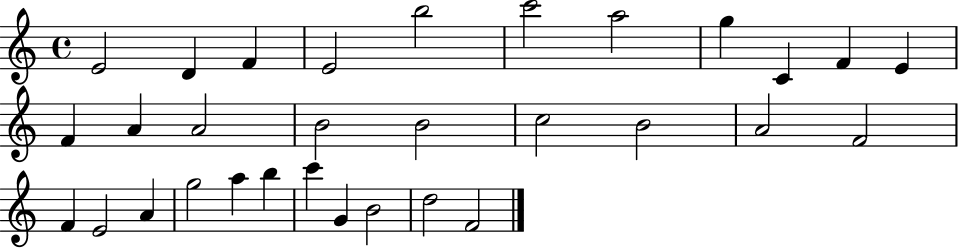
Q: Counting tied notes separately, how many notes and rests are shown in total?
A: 31